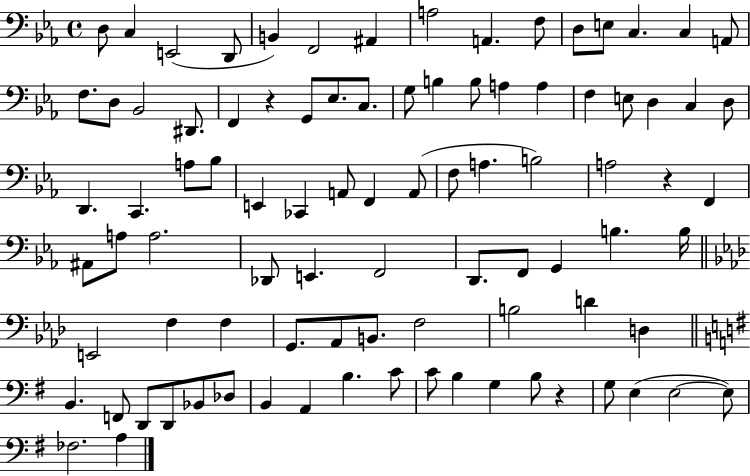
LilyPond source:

{
  \clef bass
  \time 4/4
  \defaultTimeSignature
  \key ees \major
  d8 c4 e,2( d,8 | b,4) f,2 ais,4 | a2 a,4. f8 | d8 e8 c4. c4 a,8 | \break f8. d8 bes,2 dis,8. | f,4 r4 g,8 ees8. c8. | g8 b4 b8 a4 a4 | f4 e8 d4 c4 d8 | \break d,4. c,4. a8 bes8 | e,4 ces,4 a,8 f,4 a,8( | f8 a4. b2) | a2 r4 f,4 | \break ais,8 a8 a2. | des,8 e,4. f,2 | d,8. f,8 g,4 b4. b16 | \bar "||" \break \key f \minor e,2 f4 f4 | g,8. aes,8 b,8. f2 | b2 d'4 d4 | \bar "||" \break \key g \major b,4. f,8 d,8 d,8 bes,8 des8 | b,4 a,4 b4. c'8 | c'8 b4 g4 b8 r4 | g8 e4( e2~ e8) | \break fes2. a4 | \bar "|."
}